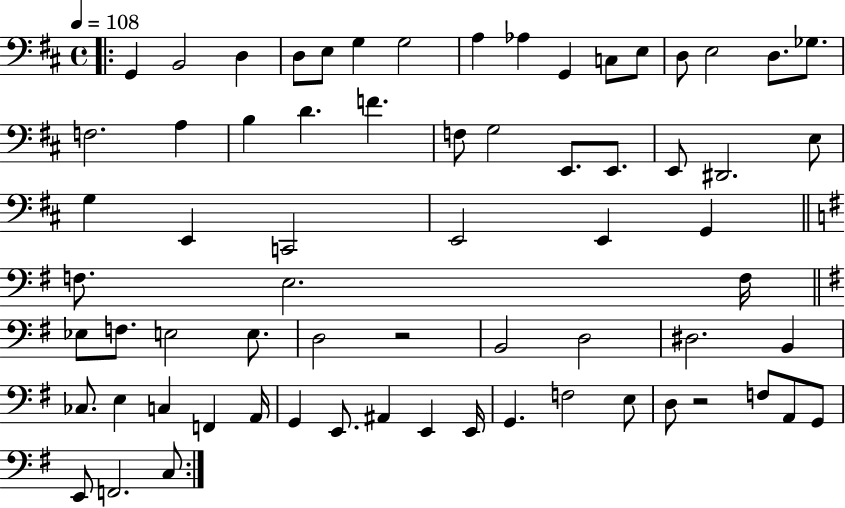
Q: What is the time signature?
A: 4/4